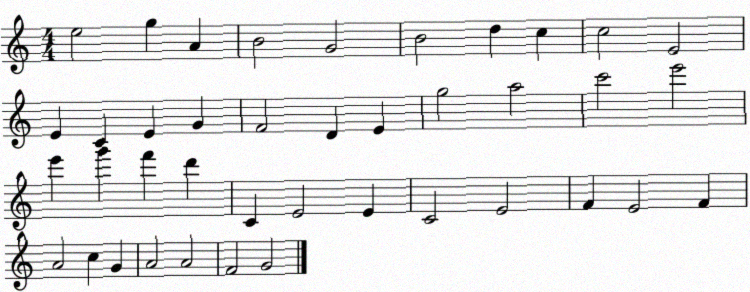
X:1
T:
M:4/4
L:1/8
K:C
e4 g2 A2 | B4 G4 | B4 d2 c2 | c4 E4 |
E2 C2 E2 G2 | F4 D2 E2 | g4 a4 | c'4 e'4 |
e'2 g'2 f'2 d'2 | C2 E4 E2 | C4 E4 | F2 E4 F2 |
A4 c2 G2 | A4 A4 | F4 G4 |]